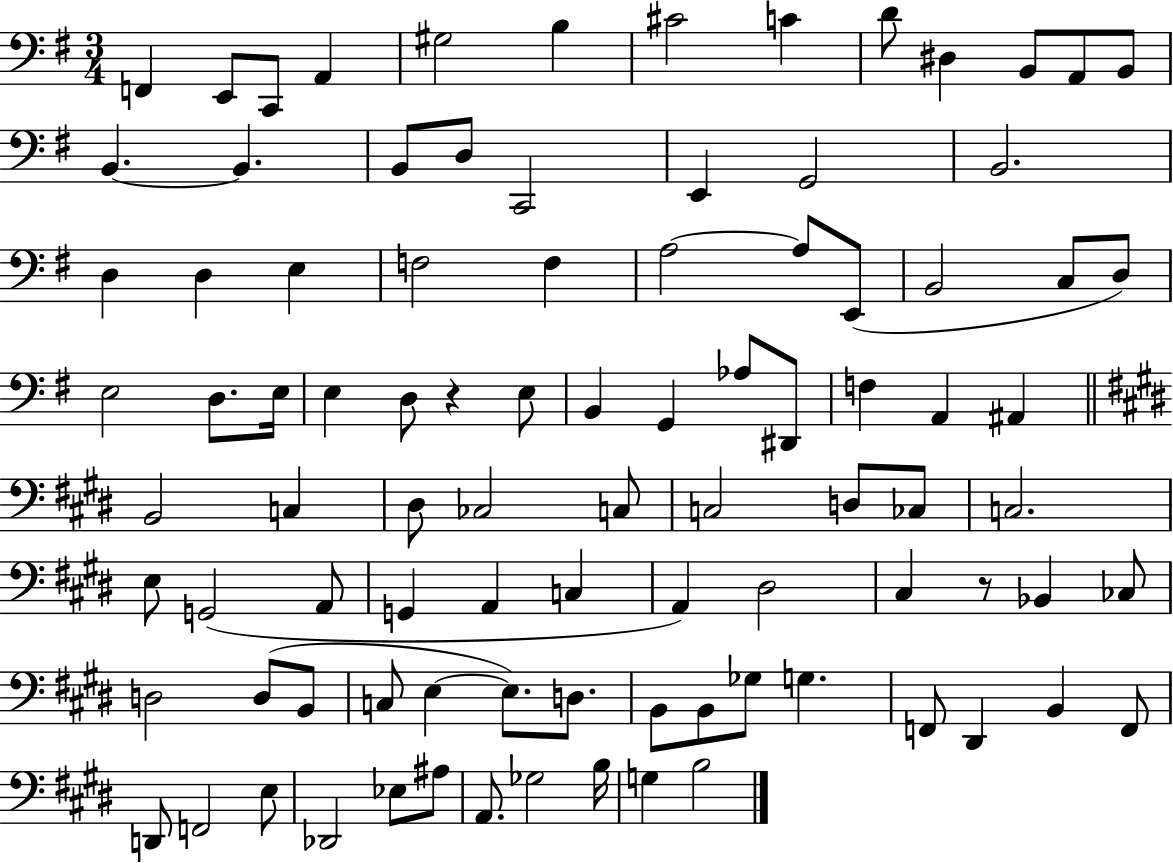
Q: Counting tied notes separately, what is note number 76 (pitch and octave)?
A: G3